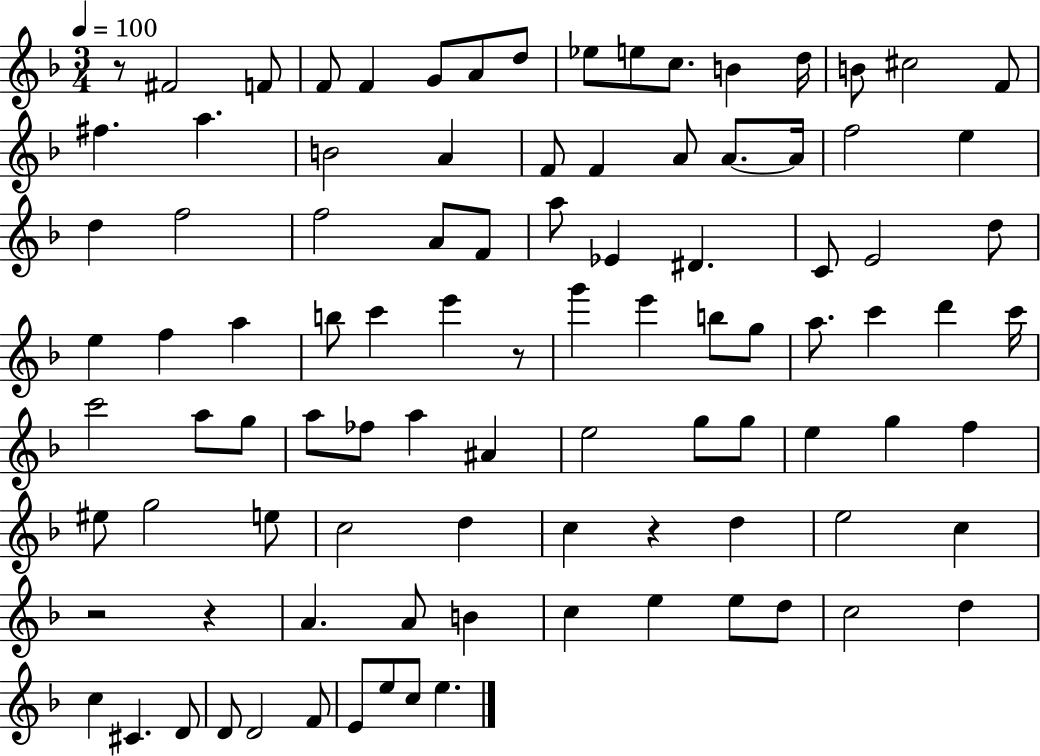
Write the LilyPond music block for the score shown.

{
  \clef treble
  \numericTimeSignature
  \time 3/4
  \key f \major
  \tempo 4 = 100
  r8 fis'2 f'8 | f'8 f'4 g'8 a'8 d''8 | ees''8 e''8 c''8. b'4 d''16 | b'8 cis''2 f'8 | \break fis''4. a''4. | b'2 a'4 | f'8 f'4 a'8 a'8.~ a'16 | f''2 e''4 | \break d''4 f''2 | f''2 a'8 f'8 | a''8 ees'4 dis'4. | c'8 e'2 d''8 | \break e''4 f''4 a''4 | b''8 c'''4 e'''4 r8 | g'''4 e'''4 b''8 g''8 | a''8. c'''4 d'''4 c'''16 | \break c'''2 a''8 g''8 | a''8 fes''8 a''4 ais'4 | e''2 g''8 g''8 | e''4 g''4 f''4 | \break eis''8 g''2 e''8 | c''2 d''4 | c''4 r4 d''4 | e''2 c''4 | \break r2 r4 | a'4. a'8 b'4 | c''4 e''4 e''8 d''8 | c''2 d''4 | \break c''4 cis'4. d'8 | d'8 d'2 f'8 | e'8 e''8 c''8 e''4. | \bar "|."
}